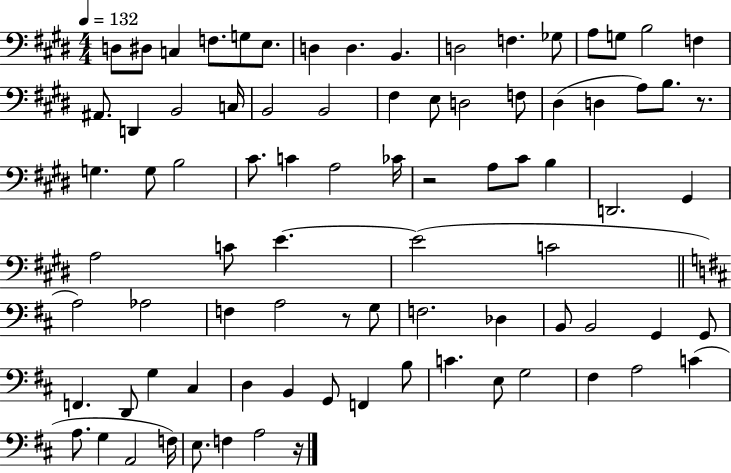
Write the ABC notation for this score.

X:1
T:
M:4/4
L:1/8
Q:1/4=132
K:E clef=bass
=D, ^D, =C,2 =F,3/2 =G, E,3/2 | =D,2 =D,3 B,,3 | =D,4 =F,3 _G, | A, =G, B,4 =F,2 |
^A,,3/2 =D,,2 B,,4 =C,/2 | B,,4 B,,4 | F,2 E, =D,4 =F, | (D,2 =D,2 A,) B,3/2 z3/2 |
=G,3 =G, B,4 | C3/2 =C2 A,4 _C/2 | z4 A, C B,2 | =D,,6 G,,2 |
A,4 =C E3- | (E4 =C4 ||
K:D clef=bass
A,4) _A,4 | =F,2 A,4 z G, | =F,6 _D,2 | B,, B,,4 G,,2 G,, |
=F,,3 D,, G,2 C,2 | D,2 B,,2 G,, =F,,2 B, | =C3 E, G,4 | F,2 A,4 (=C2 |
A,3/2 G,2 A,,4 =F,/2) | E,3/2 =F,2 A,4 z/2 |]